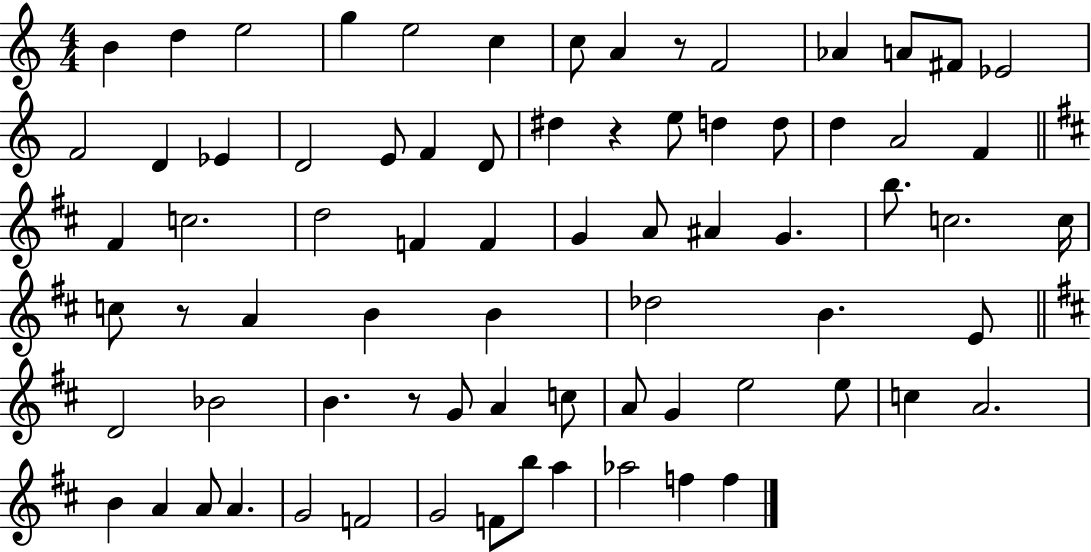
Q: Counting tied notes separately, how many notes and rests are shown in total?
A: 75